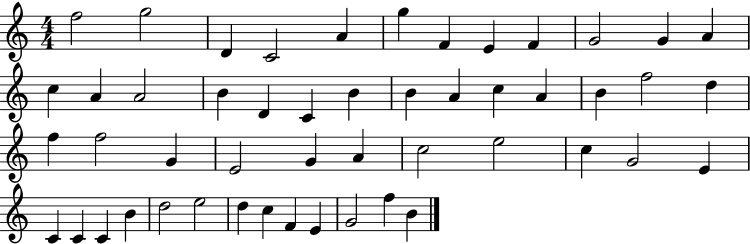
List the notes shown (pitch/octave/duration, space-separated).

F5/h G5/h D4/q C4/h A4/q G5/q F4/q E4/q F4/q G4/h G4/q A4/q C5/q A4/q A4/h B4/q D4/q C4/q B4/q B4/q A4/q C5/q A4/q B4/q F5/h D5/q F5/q F5/h G4/q E4/h G4/q A4/q C5/h E5/h C5/q G4/h E4/q C4/q C4/q C4/q B4/q D5/h E5/h D5/q C5/q F4/q E4/q G4/h F5/q B4/q